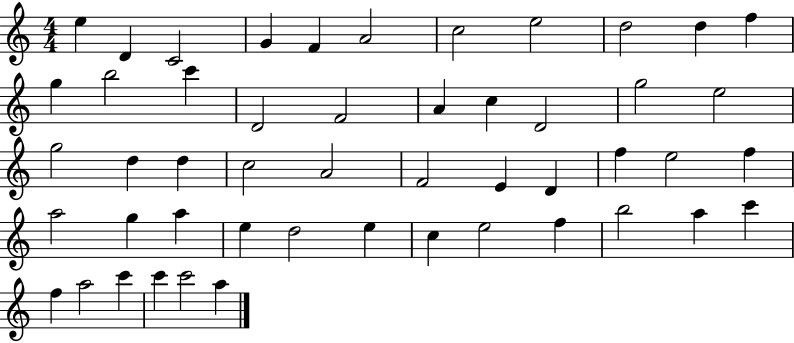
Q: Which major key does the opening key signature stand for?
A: C major